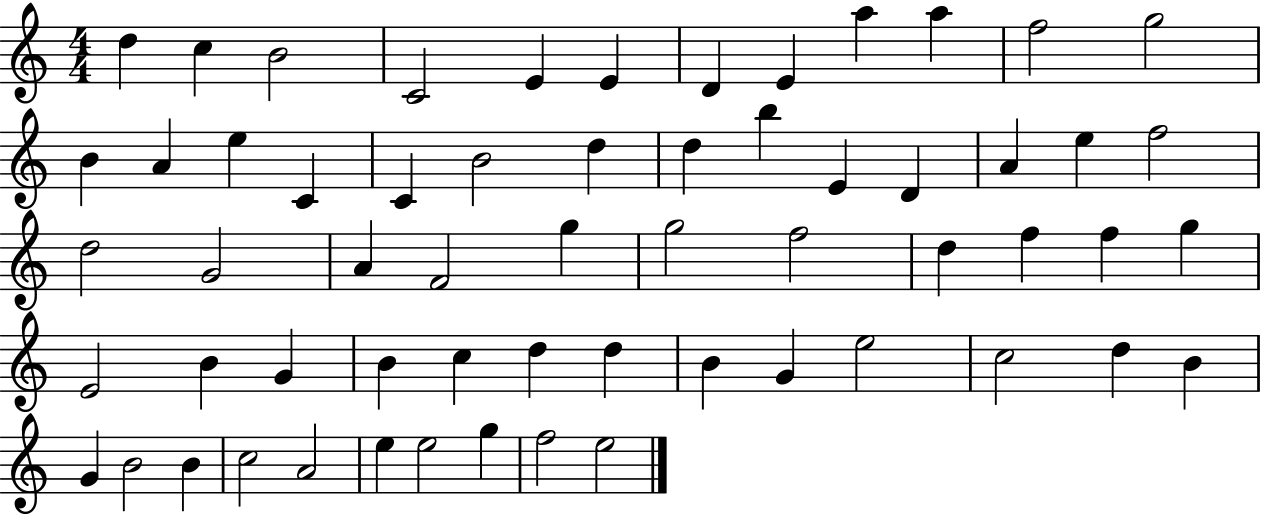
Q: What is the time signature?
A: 4/4